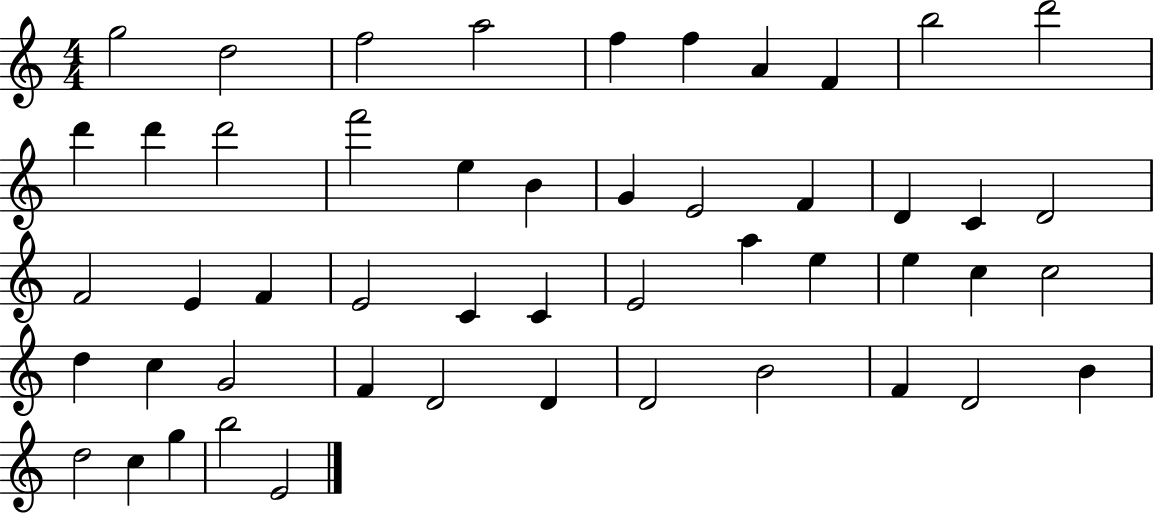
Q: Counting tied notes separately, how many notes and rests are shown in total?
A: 50